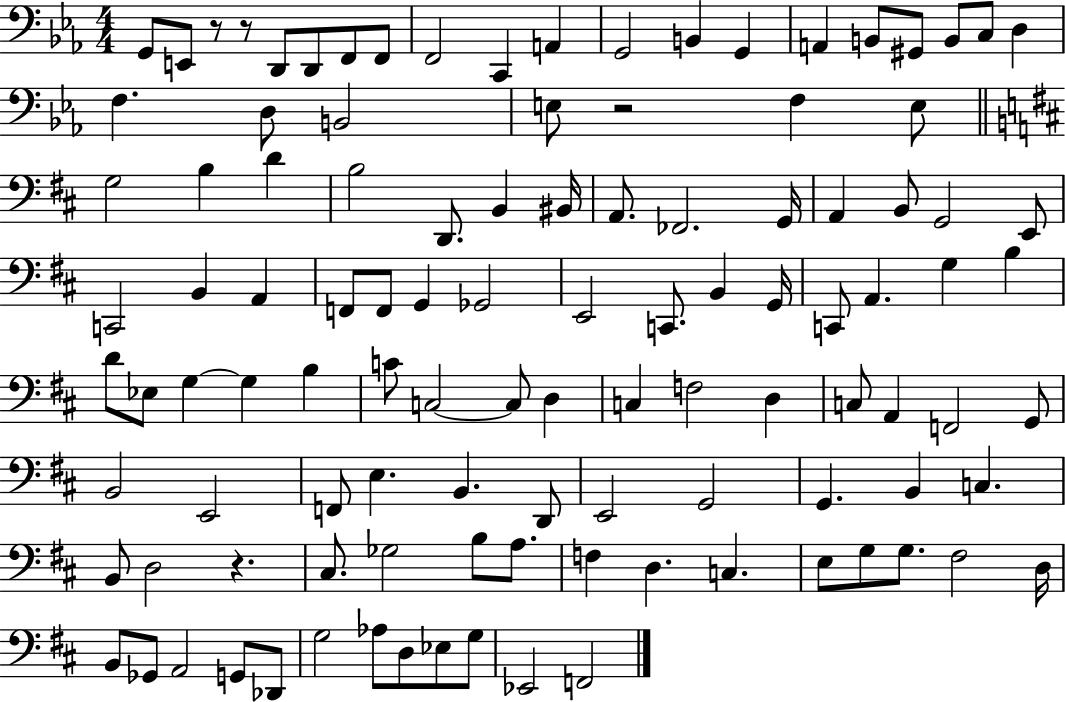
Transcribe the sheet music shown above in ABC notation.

X:1
T:
M:4/4
L:1/8
K:Eb clef=bass
G,, =E,, z z D,, D,, F,, F,, | F,,4 C,,2 =A,,2 | G,,4 =B,,2 G,,2 | =A,,2 =B,, ^G,, =B,, C, D,2 |
F,3 D, =B,,4 | =E, z4 F,2 =E, ||
K:D clef=bass
G,4 B,2 D2 | B,4 D,,3/2 B,,2 ^B,,/2 | A,,3/2 _F,,6 G,,/2 | A,,2 B,, G,,4 E,, |
=C,,4 B,,2 A,,2 | =F,, =F,, G,,2 _G,,4 | E,,4 =C,,3/2 B,,2 G,,/2 | =C,, A,,3 G,2 B,2 |
D _E, G,2- G,2 B,2 | =C =C,4- =C, D,2 | =C,2 =F,4 D,2 | =C, A,,2 =F,,4 G,, |
B,,4 E,,4 | =F,, E,3 B,,3 D,, | E,,4 G,,4 | G,,3 B,,2 =C,3 |
B,, D,4 z3 | C,3/2 _G,4 B, A,3/2 | =F,2 D,3 =C,3 | E, G, G,3/2 F,4 D,/2 |
B,, _G,, A,,4 =G,, _D,, | G,4 _A, D, _E, G, | _E,,4 =F,,4 |]